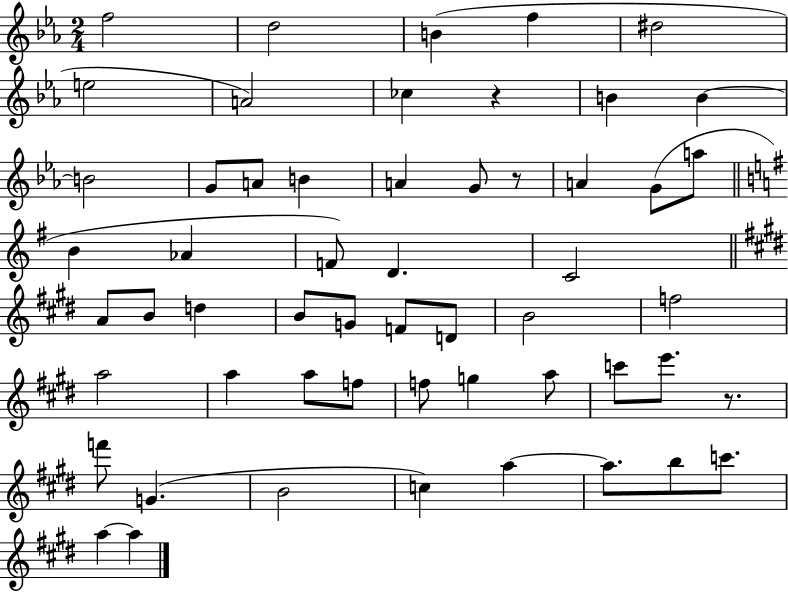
F5/h D5/h B4/q F5/q D#5/h E5/h A4/h Cb5/q R/q B4/q B4/q B4/h G4/e A4/e B4/q A4/q G4/e R/e A4/q G4/e A5/e B4/q Ab4/q F4/e D4/q. C4/h A4/e B4/e D5/q B4/e G4/e F4/e D4/e B4/h F5/h A5/h A5/q A5/e F5/e F5/e G5/q A5/e C6/e E6/e. R/e. F6/e G4/q. B4/h C5/q A5/q A5/e. B5/e C6/e. A5/q A5/q